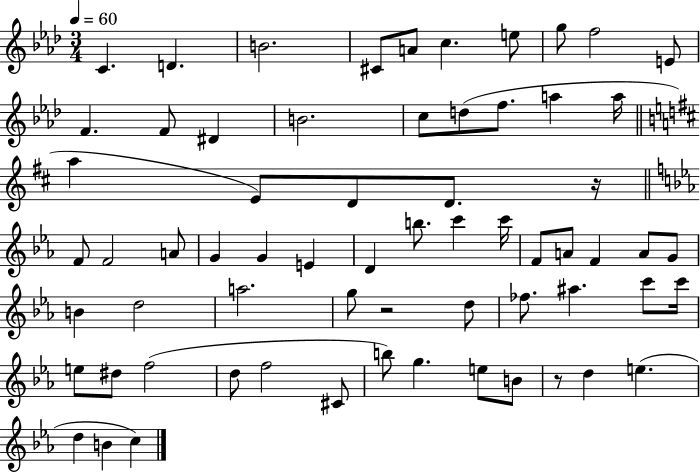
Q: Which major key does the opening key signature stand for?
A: Ab major